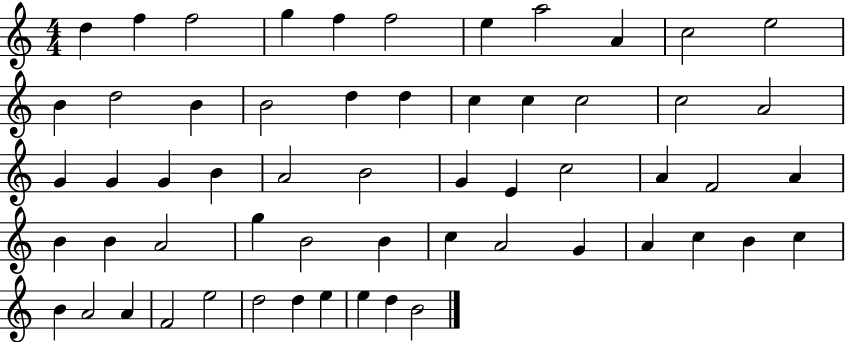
D5/q F5/q F5/h G5/q F5/q F5/h E5/q A5/h A4/q C5/h E5/h B4/q D5/h B4/q B4/h D5/q D5/q C5/q C5/q C5/h C5/h A4/h G4/q G4/q G4/q B4/q A4/h B4/h G4/q E4/q C5/h A4/q F4/h A4/q B4/q B4/q A4/h G5/q B4/h B4/q C5/q A4/h G4/q A4/q C5/q B4/q C5/q B4/q A4/h A4/q F4/h E5/h D5/h D5/q E5/q E5/q D5/q B4/h